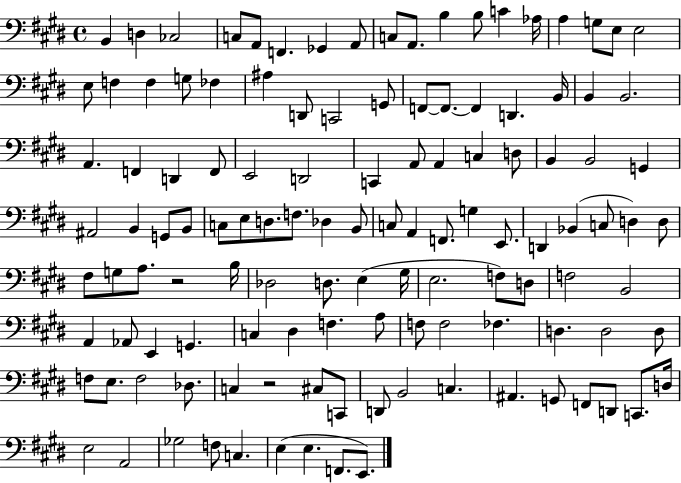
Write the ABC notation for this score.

X:1
T:
M:C
L:1/8
K:E clef=bass
B,,2 =D,2 _C,4 | =C, A,, =F,,3 _G,,2 A,, | =C, A,,3/2 B,2 B, =C2 _A,/2 | A,2 =G, E, E,4 |
E, =F,2 =F,2 =G, _F,2 | ^A,2 =D,, =C,,4 =G,, | =F,,- =F,,3/2- =F,,2 =D,,3 B,,/2 | B,,2 B,,6 |
A,,3 =F,,2 =D,,2 =F,, | E,,4 =D,,4 | =C,,2 A,, A,,2 =C,2 =D, | B,,2 B,,4 =G,,2 |
^A,,4 B,,2 =G,, B,, | =C, E, =D,3/2 =F,3/2 _D,2 B,, | =C, A,,2 =F,,3/2 =G,2 E,,3/2 | =D,,2 (_B,,2 =C, =D,2) =D, |
F, =G, A,3/2 z4 B,/2 | _D,4 =D,3/2 (E,2 G,/2 | E,6 =F,) =D, | =F,4 B,,4 |
A,,2 _A,, E,,2 =G,,3 | =C,2 D,2 =F,3 A, | =F, =F,4 _F,3 | =D,3 =D,4 =D, |
=F, E,3/2 =F,4 _D,3/2 | =C,2 z4 ^C, =C,, | =D,, B,,4 =C,3 | ^A,,3 =G,, =F,, =D,, =C,,3/2 =D,/2 |
E,4 A,,4 | _G,4 =F, =C,3 | (E,2 E,3 =F,,3/2 E,,3/2) |]